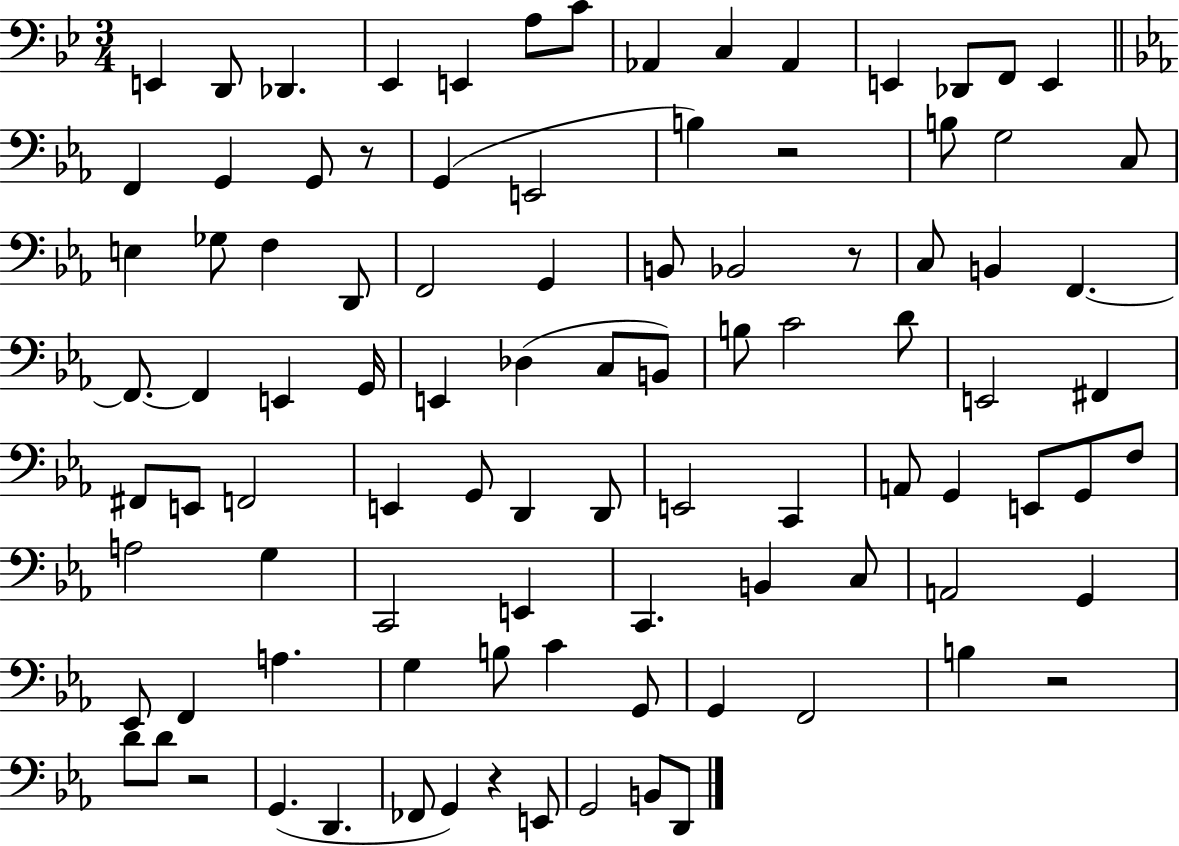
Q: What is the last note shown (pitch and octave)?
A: D2